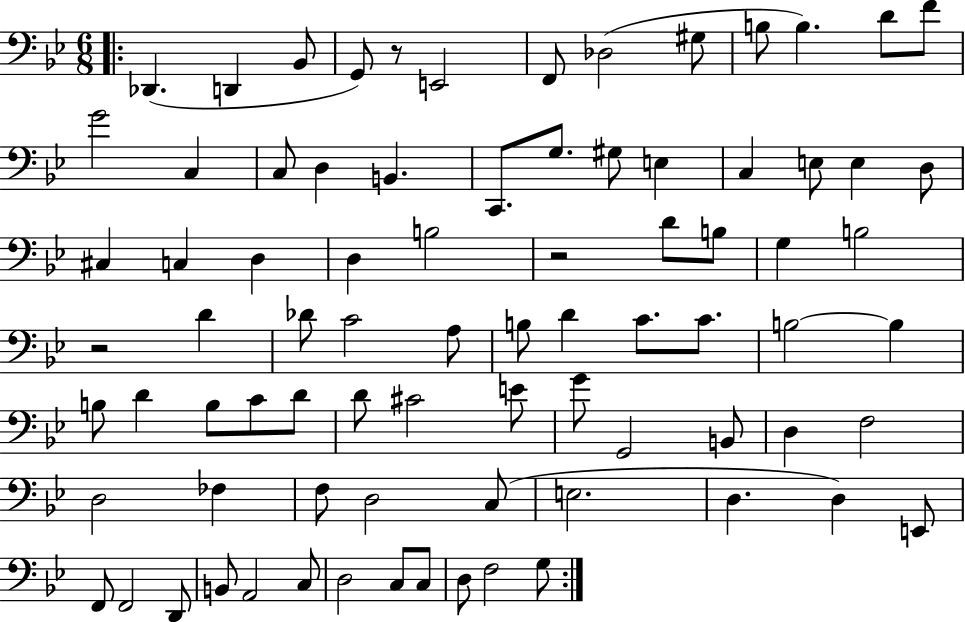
{
  \clef bass
  \numericTimeSignature
  \time 6/8
  \key bes \major
  \repeat volta 2 { \bar ".|:" des,4.( d,4 bes,8 | g,8) r8 e,2 | f,8 des2( gis8 | b8 b4.) d'8 f'8 | \break g'2 c4 | c8 d4 b,4. | c,8. g8. gis8 e4 | c4 e8 e4 d8 | \break cis4 c4 d4 | d4 b2 | r2 d'8 b8 | g4 b2 | \break r2 d'4 | des'8 c'2 a8 | b8 d'4 c'8. c'8. | b2~ b4 | \break b8 d'4 b8 c'8 d'8 | d'8 cis'2 e'8 | g'8 g,2 b,8 | d4 f2 | \break d2 fes4 | f8 d2 c8( | e2. | d4. d4) e,8 | \break f,8 f,2 d,8 | b,8 a,2 c8 | d2 c8 c8 | d8 f2 g8 | \break }
}